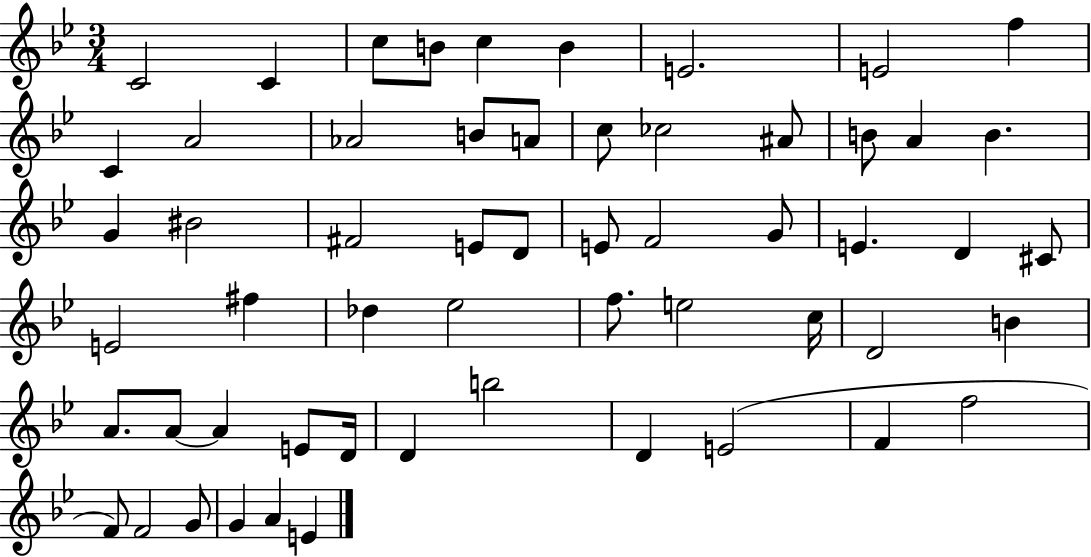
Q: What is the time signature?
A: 3/4